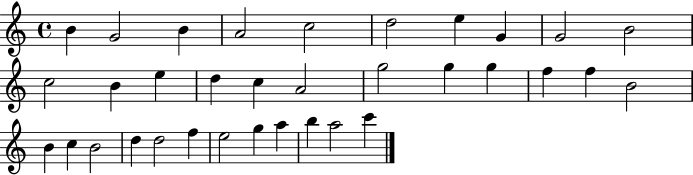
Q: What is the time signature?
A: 4/4